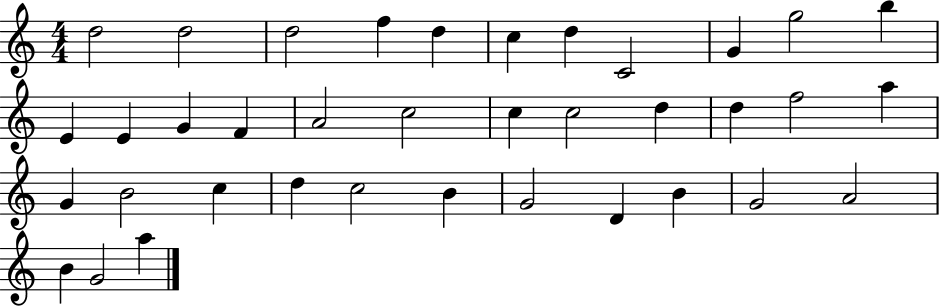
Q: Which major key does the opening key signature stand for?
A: C major